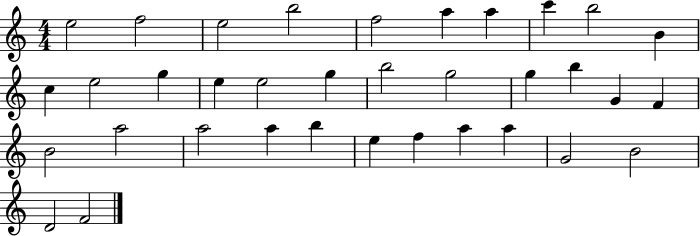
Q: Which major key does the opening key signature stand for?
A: C major